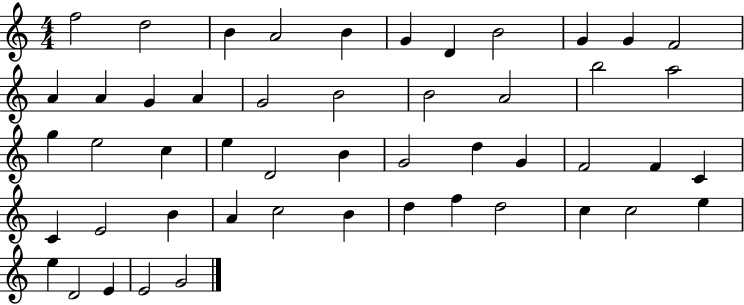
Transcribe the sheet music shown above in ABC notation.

X:1
T:
M:4/4
L:1/8
K:C
f4 d4 | B2 A4 B2 | G2 D2 B4 | G2 G2 F4 |
A2 A2 G2 A2 | G4 B4 | B4 A4 | b4 a4 |
g2 e4 c2 | e2 D4 B2 | G4 d2 G2 | F4 F2 C2 |
C2 E4 B2 | A2 c4 B2 | d2 f2 d4 | c2 c4 e2 |
e2 D4 E2 | E4 G4 |]